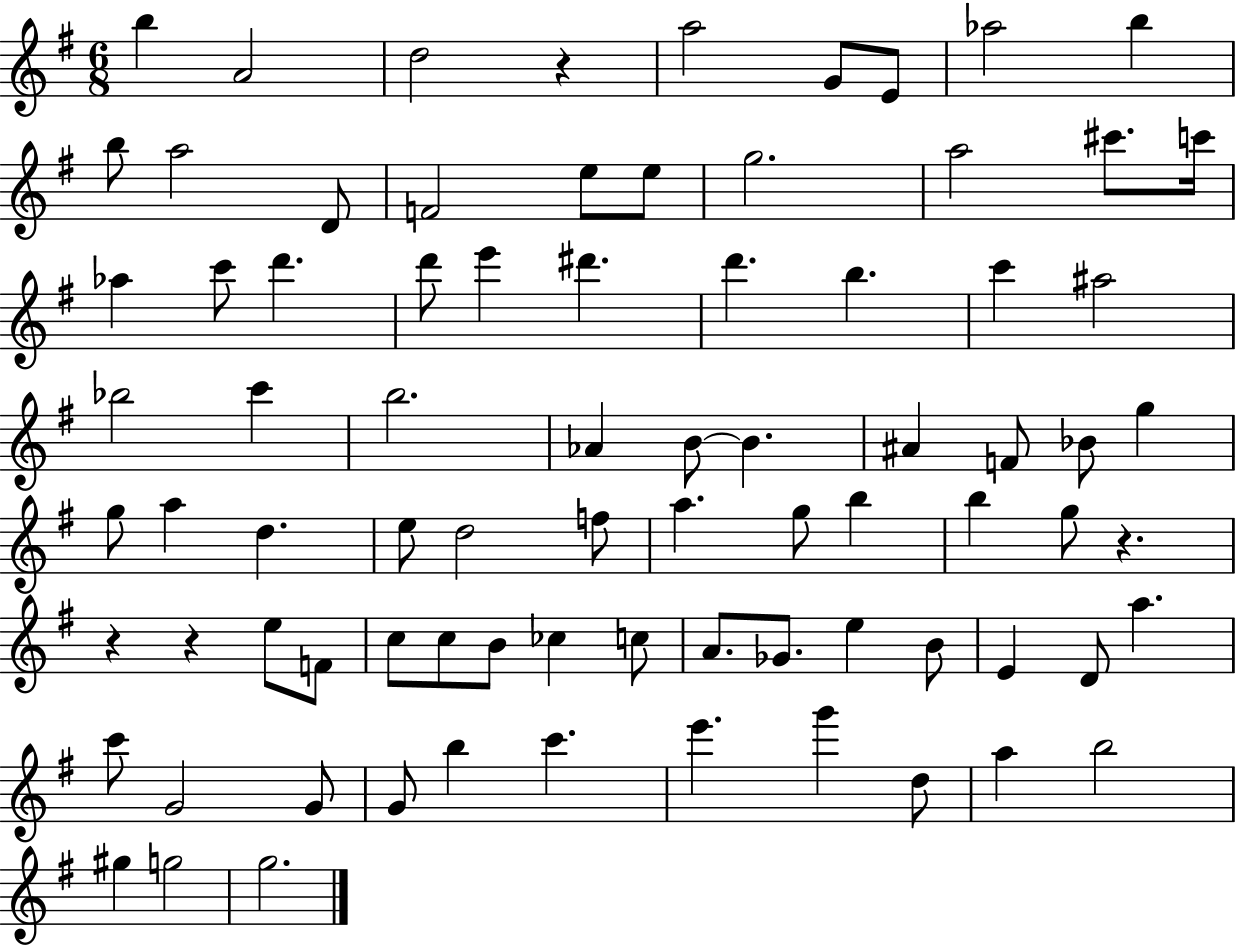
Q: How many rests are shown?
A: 4